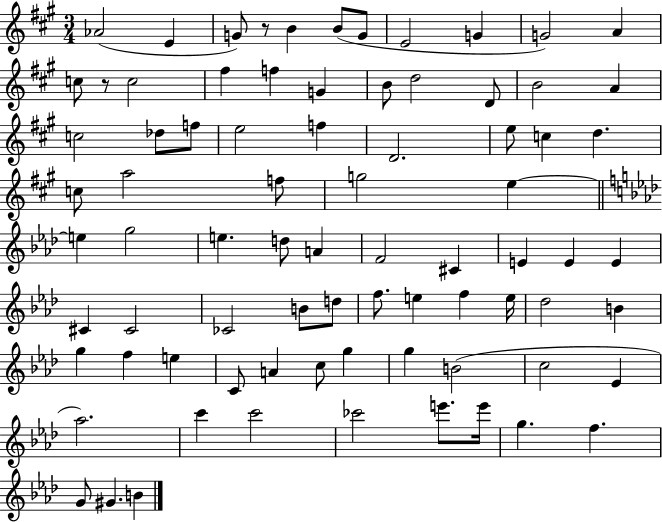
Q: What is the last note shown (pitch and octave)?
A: B4